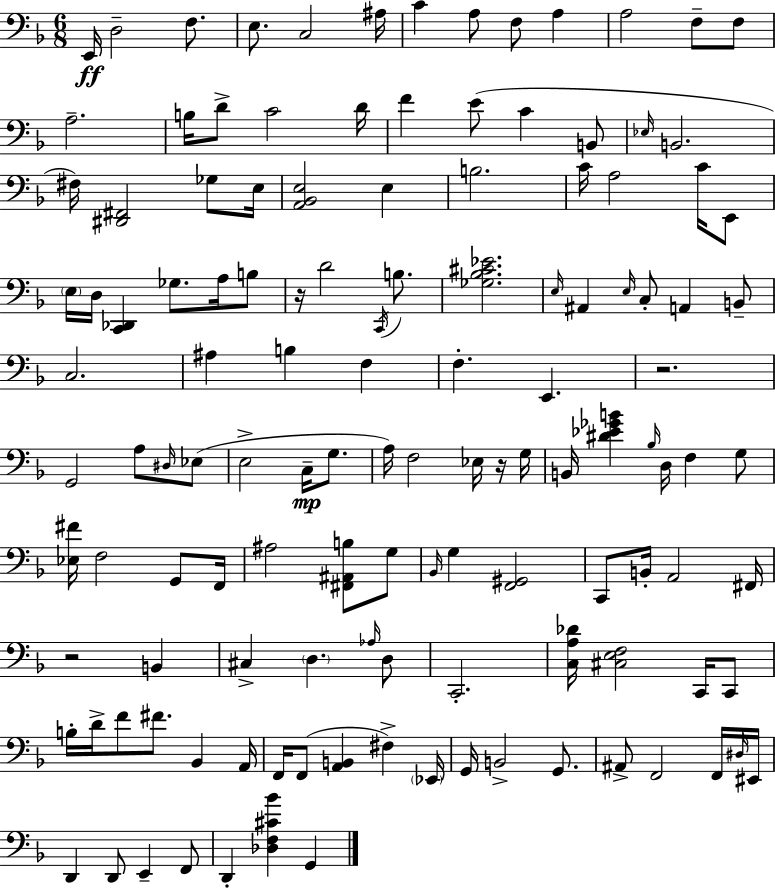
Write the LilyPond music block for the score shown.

{
  \clef bass
  \numericTimeSignature
  \time 6/8
  \key f \major
  e,16\ff d2-- f8. | e8. c2 ais16 | c'4 a8 f8 a4 | a2 f8-- f8 | \break a2.-- | b16 d'8-> c'2 d'16 | f'4 e'8( c'4 b,8 | \grace { ees16 } b,2. | \break fis16) <dis, fis,>2 ges8 e16 | <a, bes, e>2 e4 | b2. | c'16 a2 c'16 e,8 | \break \parenthesize e16 d16 <c, des,>4 ges8. a16 b8 | r16 d'2 \acciaccatura { c,16 } b8. | <ges bes cis' ees'>2. | \grace { e16 } ais,4 \grace { e16 } c8-. a,4 b,8-- | \break c2. | ais4 b4 f4 | f4.-. e,4. | r2. | \break g,2 a8 \grace { dis16 } ees8( | e2-> c16--\mp g8. | a16) f2 ees16 r16 g16 | b,16 <dis' ees' ges' b'>4 \grace { bes16 } d16 f4 g8 | \break <ees fis'>16 f2 g,8 f,16 | ais2 <fis, ais, b>8 g8 | \grace { bes,16 } g4 <f, gis,>2 | c,8 b,16-. a,2 fis,16 | \break r2 b,4 | cis4-> \parenthesize d4. \grace { aes16 } d8 | c,2.-. | <c a des'>16 <cis e f>2 c,16 c,8 | \break b16-. d'16-> f'8 fis'8. bes,4 a,16 | f,16 f,8( <a, b,>4 fis4->) \parenthesize ees,16 | g,16 b,2-> g,8. | ais,8-> f,2 f,16 \grace { dis16 } eis,16 | \break d,4 d,8 e,4-- f,8 | d,4-. <des f cis' bes'>4 g,4 | \bar "|."
}